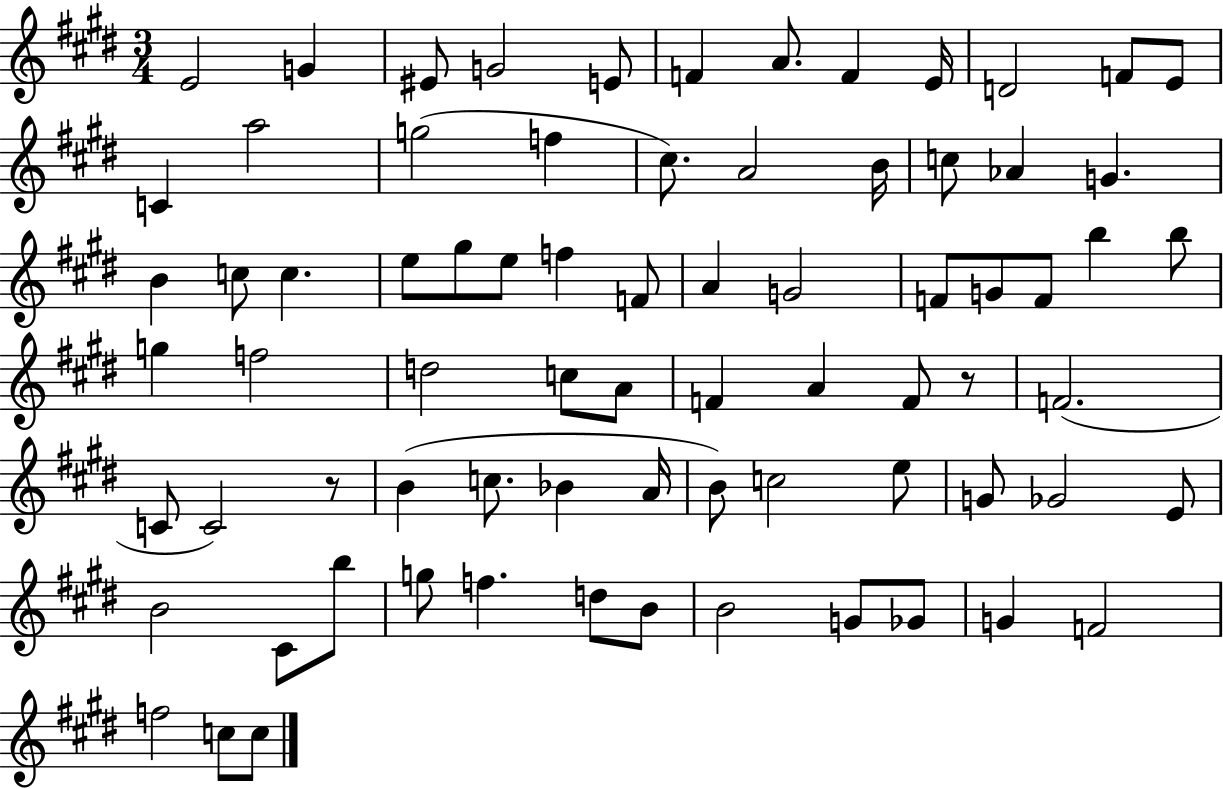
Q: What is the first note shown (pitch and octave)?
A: E4